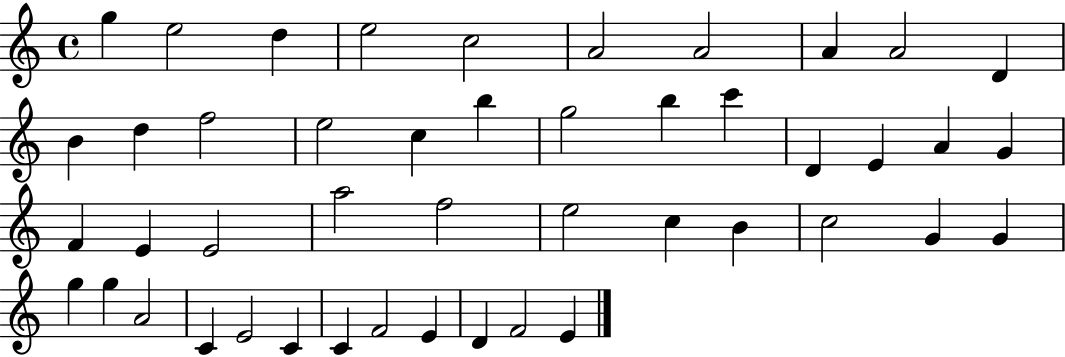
{
  \clef treble
  \time 4/4
  \defaultTimeSignature
  \key c \major
  g''4 e''2 d''4 | e''2 c''2 | a'2 a'2 | a'4 a'2 d'4 | \break b'4 d''4 f''2 | e''2 c''4 b''4 | g''2 b''4 c'''4 | d'4 e'4 a'4 g'4 | \break f'4 e'4 e'2 | a''2 f''2 | e''2 c''4 b'4 | c''2 g'4 g'4 | \break g''4 g''4 a'2 | c'4 e'2 c'4 | c'4 f'2 e'4 | d'4 f'2 e'4 | \break \bar "|."
}